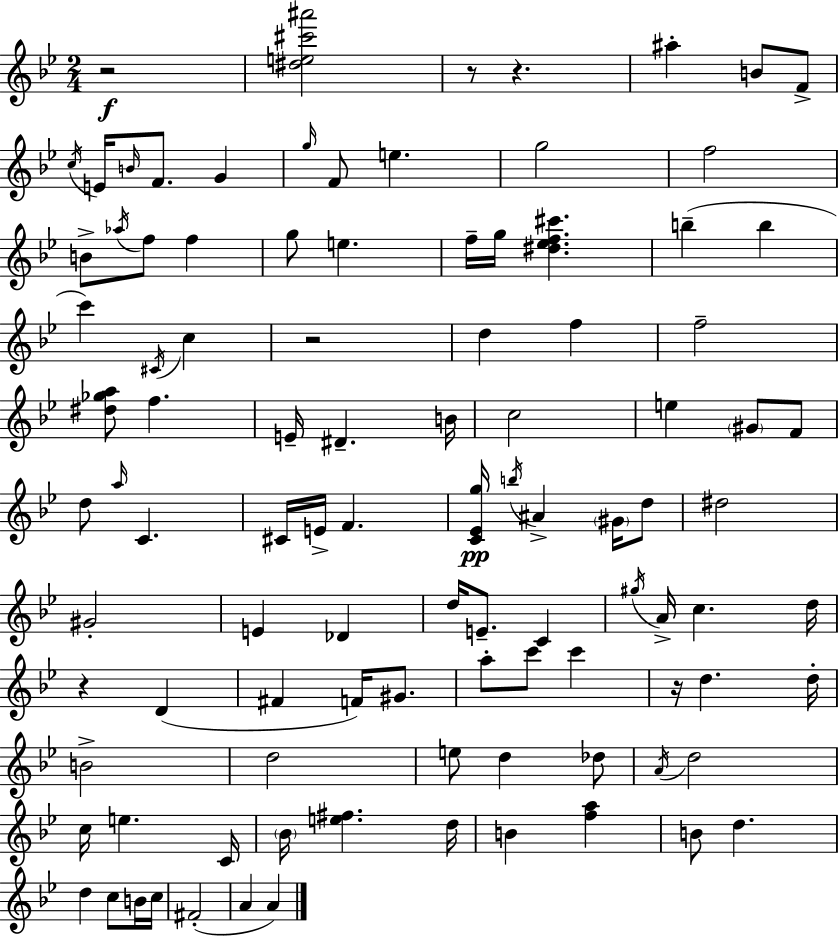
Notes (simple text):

R/h [D#5,E5,C#6,A#6]/h R/e R/q. A#5/q B4/e F4/e {C5/s} E4/s {B4/s} F4/e. G4/q {G5/s} F4/e E5/q. G5/h F5/h B4/e {Ab5/s} F5/e F5/q G5/e E5/q. F5/s G5/s [D#5,Eb5,F5,C#6]/q. B5/q B5/q C6/q {C#4/s} C5/q R/h D5/q F5/q F5/h [D#5,Gb5,A5]/e F5/q. E4/s D#4/q. B4/s C5/h E5/q G#4/e F4/e D5/e {A5/s} C4/q. C#4/s E4/s F4/q. [C4,Eb4,G5]/s {B5/s} A#4/q G#4/s D5/e D#5/h G#4/h E4/q Db4/q D5/s E4/e. C4/q {G#5/s} A4/s C5/q. D5/s R/q D4/q F#4/q F4/s G#4/e. A5/e C6/e C6/q R/s D5/q. D5/s B4/h D5/h E5/e D5/q Db5/e {A4/s} D5/h C5/s E5/q. C4/s Bb4/s [E5,F#5]/q. D5/s B4/q [F5,A5]/q B4/e D5/q. D5/q C5/e B4/s C5/s F#4/h A4/q A4/q